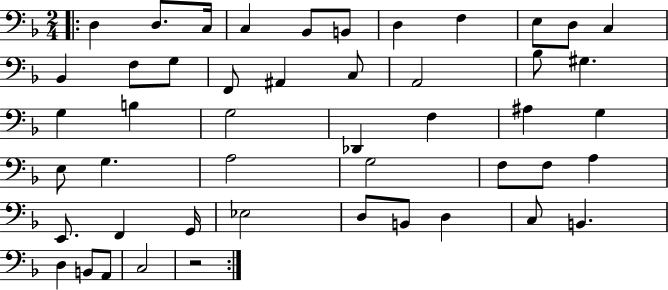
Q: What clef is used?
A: bass